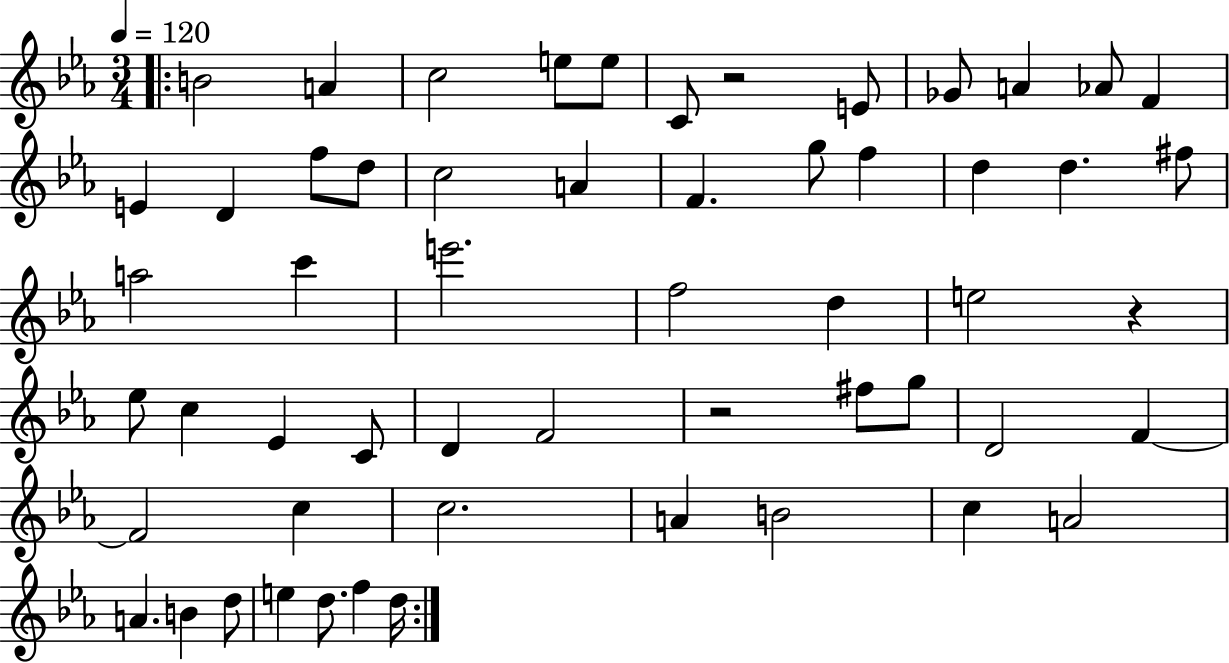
X:1
T:
M:3/4
L:1/8
Q:1/4=120
K:Eb
|: =B4 =A2 | c4 =e =e | C z4 =E | _G =A2 _A F2 |
=E2 D2 f d | c4 =A2 | F3 g f2 | d2 d3 ^f |
=a4 c'2 | =e'6 | f4 d2 | =e4 z2 |
e c2 E2 C | D2 F4 | z4 ^f g | D4 F2- |
F4 c2 | c6 | =A2 =B4 | c2 =A4 |
=A3 =B2 d | =e2 d3/2 f2 d/2 :|